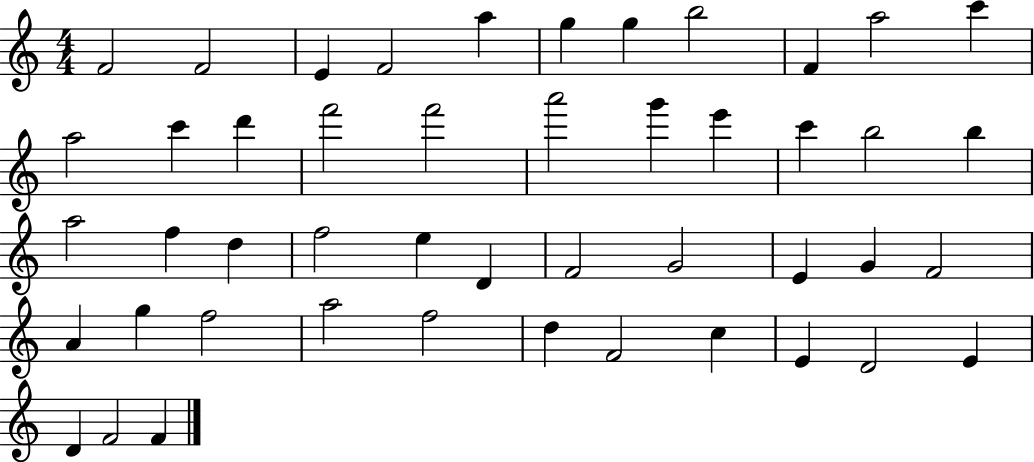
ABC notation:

X:1
T:
M:4/4
L:1/8
K:C
F4 F4 | E2 F4 a2 | g2 g2 b4 | F2 a4 c'2 |
a4 c'2 d'2 | f'4 f'4 | a'4 g'2 e'2 | c'2 b4 b2 |
a4 f2 d2 | f4 e2 D2 | F4 G4 | E2 G2 F4 |
A2 g2 f4 | a4 f4 | d2 F4 c2 | E2 D4 E2 |
D2 F4 F2 |]